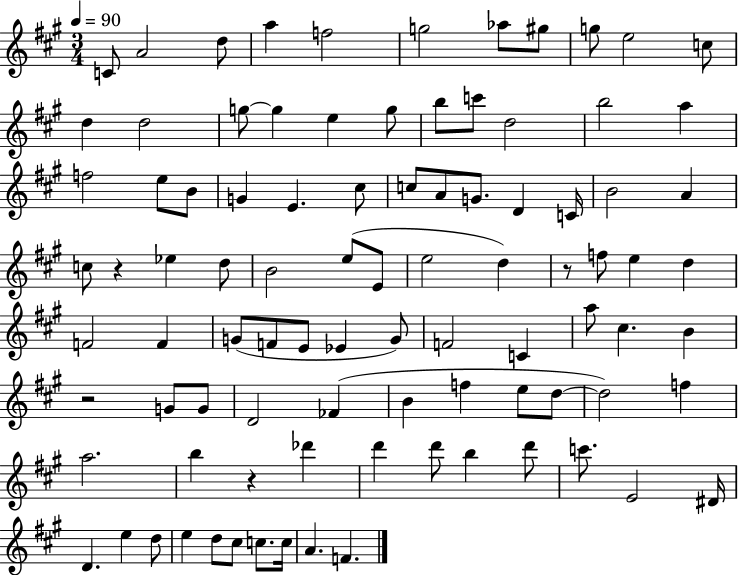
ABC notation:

X:1
T:
M:3/4
L:1/8
Q:1/4=90
K:A
=C A4 d | a2 =f4 | =g4 _a ^g | =g e4 =c |
d2 d4 | =g- =g2 e2 =g | b =c' d4 | b4 a2 |
=f4 e B | =G2 E3 c | =c A =G3/2 D2 =C/2 | B4 A2 |
=c z2 _e2 d | B4 (e E | e4 d2) | z =f e2 d2 |
=F4 =F2 | (=G =F E _E2 =G) | =F4 =C2 | a c3 B2 |
z4 =G =G | D4 (_F2 | B2 =f2 e d- | d4) =f2 |
a6 | b2 z2 _d'2 | d'2 d' b2 d' | =c'3/2 E4 ^D/2 |
D3 e2 d | e2 d c =c3/2 =c/2 | A3 =F3 |]